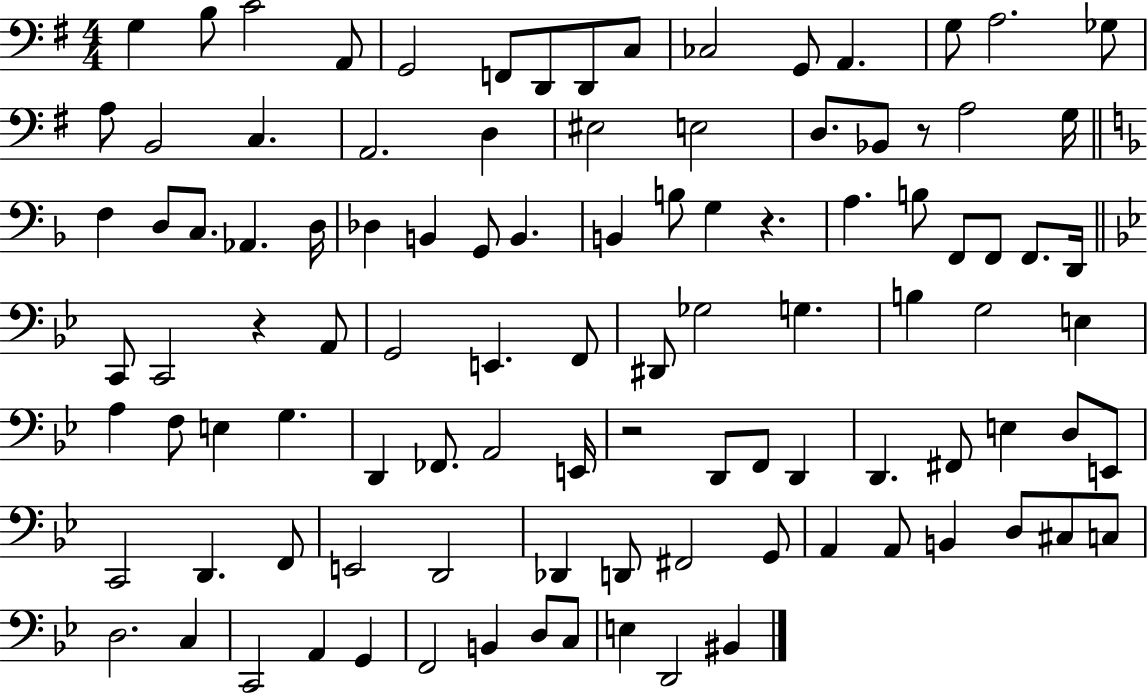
X:1
T:
M:4/4
L:1/8
K:G clef=bass
G,2 B, C4 A,, | G,,4 =F,, D,, D,, C, | _C,4 G,, A,,3 | G, A,6 _G, |
A, B,,4 C,3 | A,,6 D,2 | ^E,4 =E,4 | D,3/2 _B,, z A,4 G,/2 ||
K:Dm clef=bass
F,2 D, C,3/2 _A,,3 D,/2 | _D,2 =B,,2 G,, =B,,3 | =B,,2 =B, G,2 z3 | A,3 =B, F,, F,, F,,3/2 D,,/2 ||
K:Bb clef=bass
C,, C,,4 z2 A,, | G,,4 =E,,3 F,, | ^D,, _G,4 =G,3 | =B,2 G,4 =E,2 |
A,2 F, =E,2 G,3 | D,,2 _F,,3/2 A,,4 =E,,/2 | z4 D,, F,, D,,2 | D,,3 ^F,, =E,2 D, =E,, |
C,,4 D,,3 F,, | =E,,4 D,,4 | _D,,2 =D,, ^F,,4 G,, | A,,2 A,, =B,,2 D, ^C, =C, |
D,6 C,2 | C,,4 A,,2 G,,2 | F,,4 =B,,2 D, C, | =E,2 D,,4 ^B,,2 |]